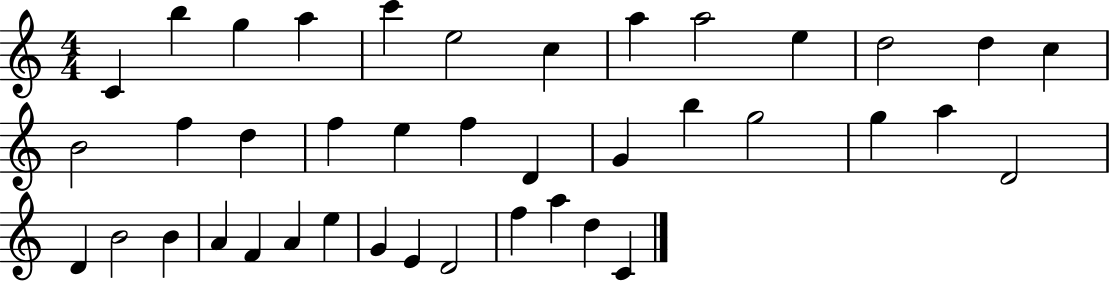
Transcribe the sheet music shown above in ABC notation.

X:1
T:
M:4/4
L:1/8
K:C
C2 b2 g2 a2 | c'2 e4 c2 | a2 a4 e2 | d4 d2 c2 |
B4 f2 d2 | f2 e2 f2 D2 | G2 b2 g4 | g2 a2 D4 |
D2 B4 B2 | A2 F2 A2 e2 | G2 E2 D4 | f2 a2 d2 C2 |]